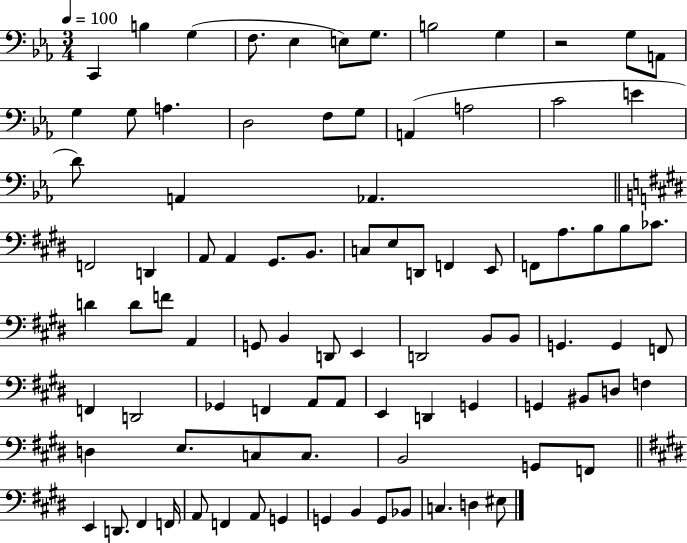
X:1
T:
M:3/4
L:1/8
Q:1/4=100
K:Eb clef=bass
C,,2 =B,2 (G,2 | F,3/2 E,2 =E,) G,3/2 | =B,4 G,2 | z4 G, =A,, |
G,2 G, =A,3 | D,4 F, G, | (=A,,2 =A,4 | C4 =E2 |
D) =A,,2 _A,,3 ||
K:E clef=bass
=F,,4 =D,,2 | A,, A,,2 G,,3/2 B,,3/2 | =C, E, =D,, =F,,2 E,, | =F,, A,3/2 B, B, _C3/2 |
=D2 =D =F A,,2 | =G,, B,,2 =D,, E,,2 | =D,,4 B,, B,, | =G,,3 =G,,2 =F,, |
=F,,2 =D,,4 | _G,,2 =F,,2 A,, A,, | E,,2 =D,,2 =G,,2 | =G,,2 ^B,, =D, =F,2 |
=D,2 E,3/2 =C, =C,3/2 | B,,4 =G,, =F,, ||
K:E clef=bass
E,,2 =D,,3/2 F,,2 =F,,/2 | A,, =F,,2 A,, =G,,2 | =G,,2 B,,2 =G,, _B,, | =C,3 =D,2 ^E, |]